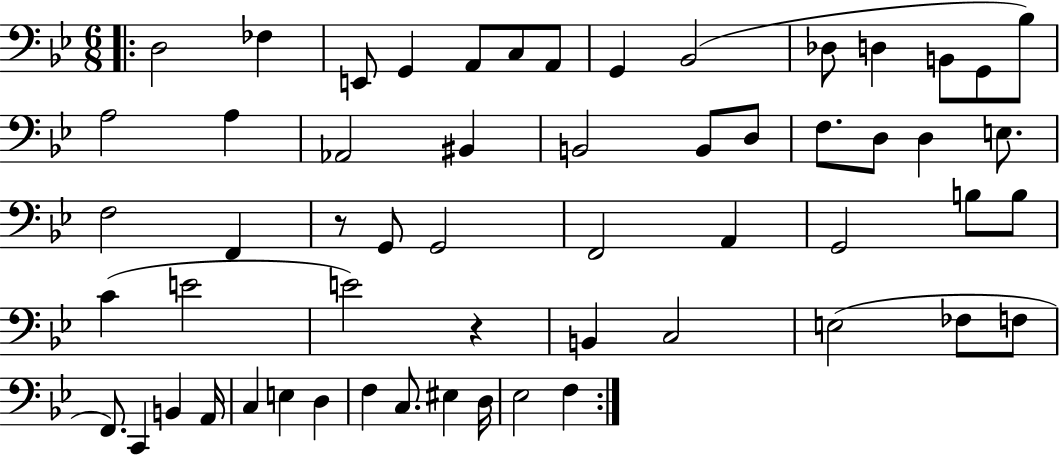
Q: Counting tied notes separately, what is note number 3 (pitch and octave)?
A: E2